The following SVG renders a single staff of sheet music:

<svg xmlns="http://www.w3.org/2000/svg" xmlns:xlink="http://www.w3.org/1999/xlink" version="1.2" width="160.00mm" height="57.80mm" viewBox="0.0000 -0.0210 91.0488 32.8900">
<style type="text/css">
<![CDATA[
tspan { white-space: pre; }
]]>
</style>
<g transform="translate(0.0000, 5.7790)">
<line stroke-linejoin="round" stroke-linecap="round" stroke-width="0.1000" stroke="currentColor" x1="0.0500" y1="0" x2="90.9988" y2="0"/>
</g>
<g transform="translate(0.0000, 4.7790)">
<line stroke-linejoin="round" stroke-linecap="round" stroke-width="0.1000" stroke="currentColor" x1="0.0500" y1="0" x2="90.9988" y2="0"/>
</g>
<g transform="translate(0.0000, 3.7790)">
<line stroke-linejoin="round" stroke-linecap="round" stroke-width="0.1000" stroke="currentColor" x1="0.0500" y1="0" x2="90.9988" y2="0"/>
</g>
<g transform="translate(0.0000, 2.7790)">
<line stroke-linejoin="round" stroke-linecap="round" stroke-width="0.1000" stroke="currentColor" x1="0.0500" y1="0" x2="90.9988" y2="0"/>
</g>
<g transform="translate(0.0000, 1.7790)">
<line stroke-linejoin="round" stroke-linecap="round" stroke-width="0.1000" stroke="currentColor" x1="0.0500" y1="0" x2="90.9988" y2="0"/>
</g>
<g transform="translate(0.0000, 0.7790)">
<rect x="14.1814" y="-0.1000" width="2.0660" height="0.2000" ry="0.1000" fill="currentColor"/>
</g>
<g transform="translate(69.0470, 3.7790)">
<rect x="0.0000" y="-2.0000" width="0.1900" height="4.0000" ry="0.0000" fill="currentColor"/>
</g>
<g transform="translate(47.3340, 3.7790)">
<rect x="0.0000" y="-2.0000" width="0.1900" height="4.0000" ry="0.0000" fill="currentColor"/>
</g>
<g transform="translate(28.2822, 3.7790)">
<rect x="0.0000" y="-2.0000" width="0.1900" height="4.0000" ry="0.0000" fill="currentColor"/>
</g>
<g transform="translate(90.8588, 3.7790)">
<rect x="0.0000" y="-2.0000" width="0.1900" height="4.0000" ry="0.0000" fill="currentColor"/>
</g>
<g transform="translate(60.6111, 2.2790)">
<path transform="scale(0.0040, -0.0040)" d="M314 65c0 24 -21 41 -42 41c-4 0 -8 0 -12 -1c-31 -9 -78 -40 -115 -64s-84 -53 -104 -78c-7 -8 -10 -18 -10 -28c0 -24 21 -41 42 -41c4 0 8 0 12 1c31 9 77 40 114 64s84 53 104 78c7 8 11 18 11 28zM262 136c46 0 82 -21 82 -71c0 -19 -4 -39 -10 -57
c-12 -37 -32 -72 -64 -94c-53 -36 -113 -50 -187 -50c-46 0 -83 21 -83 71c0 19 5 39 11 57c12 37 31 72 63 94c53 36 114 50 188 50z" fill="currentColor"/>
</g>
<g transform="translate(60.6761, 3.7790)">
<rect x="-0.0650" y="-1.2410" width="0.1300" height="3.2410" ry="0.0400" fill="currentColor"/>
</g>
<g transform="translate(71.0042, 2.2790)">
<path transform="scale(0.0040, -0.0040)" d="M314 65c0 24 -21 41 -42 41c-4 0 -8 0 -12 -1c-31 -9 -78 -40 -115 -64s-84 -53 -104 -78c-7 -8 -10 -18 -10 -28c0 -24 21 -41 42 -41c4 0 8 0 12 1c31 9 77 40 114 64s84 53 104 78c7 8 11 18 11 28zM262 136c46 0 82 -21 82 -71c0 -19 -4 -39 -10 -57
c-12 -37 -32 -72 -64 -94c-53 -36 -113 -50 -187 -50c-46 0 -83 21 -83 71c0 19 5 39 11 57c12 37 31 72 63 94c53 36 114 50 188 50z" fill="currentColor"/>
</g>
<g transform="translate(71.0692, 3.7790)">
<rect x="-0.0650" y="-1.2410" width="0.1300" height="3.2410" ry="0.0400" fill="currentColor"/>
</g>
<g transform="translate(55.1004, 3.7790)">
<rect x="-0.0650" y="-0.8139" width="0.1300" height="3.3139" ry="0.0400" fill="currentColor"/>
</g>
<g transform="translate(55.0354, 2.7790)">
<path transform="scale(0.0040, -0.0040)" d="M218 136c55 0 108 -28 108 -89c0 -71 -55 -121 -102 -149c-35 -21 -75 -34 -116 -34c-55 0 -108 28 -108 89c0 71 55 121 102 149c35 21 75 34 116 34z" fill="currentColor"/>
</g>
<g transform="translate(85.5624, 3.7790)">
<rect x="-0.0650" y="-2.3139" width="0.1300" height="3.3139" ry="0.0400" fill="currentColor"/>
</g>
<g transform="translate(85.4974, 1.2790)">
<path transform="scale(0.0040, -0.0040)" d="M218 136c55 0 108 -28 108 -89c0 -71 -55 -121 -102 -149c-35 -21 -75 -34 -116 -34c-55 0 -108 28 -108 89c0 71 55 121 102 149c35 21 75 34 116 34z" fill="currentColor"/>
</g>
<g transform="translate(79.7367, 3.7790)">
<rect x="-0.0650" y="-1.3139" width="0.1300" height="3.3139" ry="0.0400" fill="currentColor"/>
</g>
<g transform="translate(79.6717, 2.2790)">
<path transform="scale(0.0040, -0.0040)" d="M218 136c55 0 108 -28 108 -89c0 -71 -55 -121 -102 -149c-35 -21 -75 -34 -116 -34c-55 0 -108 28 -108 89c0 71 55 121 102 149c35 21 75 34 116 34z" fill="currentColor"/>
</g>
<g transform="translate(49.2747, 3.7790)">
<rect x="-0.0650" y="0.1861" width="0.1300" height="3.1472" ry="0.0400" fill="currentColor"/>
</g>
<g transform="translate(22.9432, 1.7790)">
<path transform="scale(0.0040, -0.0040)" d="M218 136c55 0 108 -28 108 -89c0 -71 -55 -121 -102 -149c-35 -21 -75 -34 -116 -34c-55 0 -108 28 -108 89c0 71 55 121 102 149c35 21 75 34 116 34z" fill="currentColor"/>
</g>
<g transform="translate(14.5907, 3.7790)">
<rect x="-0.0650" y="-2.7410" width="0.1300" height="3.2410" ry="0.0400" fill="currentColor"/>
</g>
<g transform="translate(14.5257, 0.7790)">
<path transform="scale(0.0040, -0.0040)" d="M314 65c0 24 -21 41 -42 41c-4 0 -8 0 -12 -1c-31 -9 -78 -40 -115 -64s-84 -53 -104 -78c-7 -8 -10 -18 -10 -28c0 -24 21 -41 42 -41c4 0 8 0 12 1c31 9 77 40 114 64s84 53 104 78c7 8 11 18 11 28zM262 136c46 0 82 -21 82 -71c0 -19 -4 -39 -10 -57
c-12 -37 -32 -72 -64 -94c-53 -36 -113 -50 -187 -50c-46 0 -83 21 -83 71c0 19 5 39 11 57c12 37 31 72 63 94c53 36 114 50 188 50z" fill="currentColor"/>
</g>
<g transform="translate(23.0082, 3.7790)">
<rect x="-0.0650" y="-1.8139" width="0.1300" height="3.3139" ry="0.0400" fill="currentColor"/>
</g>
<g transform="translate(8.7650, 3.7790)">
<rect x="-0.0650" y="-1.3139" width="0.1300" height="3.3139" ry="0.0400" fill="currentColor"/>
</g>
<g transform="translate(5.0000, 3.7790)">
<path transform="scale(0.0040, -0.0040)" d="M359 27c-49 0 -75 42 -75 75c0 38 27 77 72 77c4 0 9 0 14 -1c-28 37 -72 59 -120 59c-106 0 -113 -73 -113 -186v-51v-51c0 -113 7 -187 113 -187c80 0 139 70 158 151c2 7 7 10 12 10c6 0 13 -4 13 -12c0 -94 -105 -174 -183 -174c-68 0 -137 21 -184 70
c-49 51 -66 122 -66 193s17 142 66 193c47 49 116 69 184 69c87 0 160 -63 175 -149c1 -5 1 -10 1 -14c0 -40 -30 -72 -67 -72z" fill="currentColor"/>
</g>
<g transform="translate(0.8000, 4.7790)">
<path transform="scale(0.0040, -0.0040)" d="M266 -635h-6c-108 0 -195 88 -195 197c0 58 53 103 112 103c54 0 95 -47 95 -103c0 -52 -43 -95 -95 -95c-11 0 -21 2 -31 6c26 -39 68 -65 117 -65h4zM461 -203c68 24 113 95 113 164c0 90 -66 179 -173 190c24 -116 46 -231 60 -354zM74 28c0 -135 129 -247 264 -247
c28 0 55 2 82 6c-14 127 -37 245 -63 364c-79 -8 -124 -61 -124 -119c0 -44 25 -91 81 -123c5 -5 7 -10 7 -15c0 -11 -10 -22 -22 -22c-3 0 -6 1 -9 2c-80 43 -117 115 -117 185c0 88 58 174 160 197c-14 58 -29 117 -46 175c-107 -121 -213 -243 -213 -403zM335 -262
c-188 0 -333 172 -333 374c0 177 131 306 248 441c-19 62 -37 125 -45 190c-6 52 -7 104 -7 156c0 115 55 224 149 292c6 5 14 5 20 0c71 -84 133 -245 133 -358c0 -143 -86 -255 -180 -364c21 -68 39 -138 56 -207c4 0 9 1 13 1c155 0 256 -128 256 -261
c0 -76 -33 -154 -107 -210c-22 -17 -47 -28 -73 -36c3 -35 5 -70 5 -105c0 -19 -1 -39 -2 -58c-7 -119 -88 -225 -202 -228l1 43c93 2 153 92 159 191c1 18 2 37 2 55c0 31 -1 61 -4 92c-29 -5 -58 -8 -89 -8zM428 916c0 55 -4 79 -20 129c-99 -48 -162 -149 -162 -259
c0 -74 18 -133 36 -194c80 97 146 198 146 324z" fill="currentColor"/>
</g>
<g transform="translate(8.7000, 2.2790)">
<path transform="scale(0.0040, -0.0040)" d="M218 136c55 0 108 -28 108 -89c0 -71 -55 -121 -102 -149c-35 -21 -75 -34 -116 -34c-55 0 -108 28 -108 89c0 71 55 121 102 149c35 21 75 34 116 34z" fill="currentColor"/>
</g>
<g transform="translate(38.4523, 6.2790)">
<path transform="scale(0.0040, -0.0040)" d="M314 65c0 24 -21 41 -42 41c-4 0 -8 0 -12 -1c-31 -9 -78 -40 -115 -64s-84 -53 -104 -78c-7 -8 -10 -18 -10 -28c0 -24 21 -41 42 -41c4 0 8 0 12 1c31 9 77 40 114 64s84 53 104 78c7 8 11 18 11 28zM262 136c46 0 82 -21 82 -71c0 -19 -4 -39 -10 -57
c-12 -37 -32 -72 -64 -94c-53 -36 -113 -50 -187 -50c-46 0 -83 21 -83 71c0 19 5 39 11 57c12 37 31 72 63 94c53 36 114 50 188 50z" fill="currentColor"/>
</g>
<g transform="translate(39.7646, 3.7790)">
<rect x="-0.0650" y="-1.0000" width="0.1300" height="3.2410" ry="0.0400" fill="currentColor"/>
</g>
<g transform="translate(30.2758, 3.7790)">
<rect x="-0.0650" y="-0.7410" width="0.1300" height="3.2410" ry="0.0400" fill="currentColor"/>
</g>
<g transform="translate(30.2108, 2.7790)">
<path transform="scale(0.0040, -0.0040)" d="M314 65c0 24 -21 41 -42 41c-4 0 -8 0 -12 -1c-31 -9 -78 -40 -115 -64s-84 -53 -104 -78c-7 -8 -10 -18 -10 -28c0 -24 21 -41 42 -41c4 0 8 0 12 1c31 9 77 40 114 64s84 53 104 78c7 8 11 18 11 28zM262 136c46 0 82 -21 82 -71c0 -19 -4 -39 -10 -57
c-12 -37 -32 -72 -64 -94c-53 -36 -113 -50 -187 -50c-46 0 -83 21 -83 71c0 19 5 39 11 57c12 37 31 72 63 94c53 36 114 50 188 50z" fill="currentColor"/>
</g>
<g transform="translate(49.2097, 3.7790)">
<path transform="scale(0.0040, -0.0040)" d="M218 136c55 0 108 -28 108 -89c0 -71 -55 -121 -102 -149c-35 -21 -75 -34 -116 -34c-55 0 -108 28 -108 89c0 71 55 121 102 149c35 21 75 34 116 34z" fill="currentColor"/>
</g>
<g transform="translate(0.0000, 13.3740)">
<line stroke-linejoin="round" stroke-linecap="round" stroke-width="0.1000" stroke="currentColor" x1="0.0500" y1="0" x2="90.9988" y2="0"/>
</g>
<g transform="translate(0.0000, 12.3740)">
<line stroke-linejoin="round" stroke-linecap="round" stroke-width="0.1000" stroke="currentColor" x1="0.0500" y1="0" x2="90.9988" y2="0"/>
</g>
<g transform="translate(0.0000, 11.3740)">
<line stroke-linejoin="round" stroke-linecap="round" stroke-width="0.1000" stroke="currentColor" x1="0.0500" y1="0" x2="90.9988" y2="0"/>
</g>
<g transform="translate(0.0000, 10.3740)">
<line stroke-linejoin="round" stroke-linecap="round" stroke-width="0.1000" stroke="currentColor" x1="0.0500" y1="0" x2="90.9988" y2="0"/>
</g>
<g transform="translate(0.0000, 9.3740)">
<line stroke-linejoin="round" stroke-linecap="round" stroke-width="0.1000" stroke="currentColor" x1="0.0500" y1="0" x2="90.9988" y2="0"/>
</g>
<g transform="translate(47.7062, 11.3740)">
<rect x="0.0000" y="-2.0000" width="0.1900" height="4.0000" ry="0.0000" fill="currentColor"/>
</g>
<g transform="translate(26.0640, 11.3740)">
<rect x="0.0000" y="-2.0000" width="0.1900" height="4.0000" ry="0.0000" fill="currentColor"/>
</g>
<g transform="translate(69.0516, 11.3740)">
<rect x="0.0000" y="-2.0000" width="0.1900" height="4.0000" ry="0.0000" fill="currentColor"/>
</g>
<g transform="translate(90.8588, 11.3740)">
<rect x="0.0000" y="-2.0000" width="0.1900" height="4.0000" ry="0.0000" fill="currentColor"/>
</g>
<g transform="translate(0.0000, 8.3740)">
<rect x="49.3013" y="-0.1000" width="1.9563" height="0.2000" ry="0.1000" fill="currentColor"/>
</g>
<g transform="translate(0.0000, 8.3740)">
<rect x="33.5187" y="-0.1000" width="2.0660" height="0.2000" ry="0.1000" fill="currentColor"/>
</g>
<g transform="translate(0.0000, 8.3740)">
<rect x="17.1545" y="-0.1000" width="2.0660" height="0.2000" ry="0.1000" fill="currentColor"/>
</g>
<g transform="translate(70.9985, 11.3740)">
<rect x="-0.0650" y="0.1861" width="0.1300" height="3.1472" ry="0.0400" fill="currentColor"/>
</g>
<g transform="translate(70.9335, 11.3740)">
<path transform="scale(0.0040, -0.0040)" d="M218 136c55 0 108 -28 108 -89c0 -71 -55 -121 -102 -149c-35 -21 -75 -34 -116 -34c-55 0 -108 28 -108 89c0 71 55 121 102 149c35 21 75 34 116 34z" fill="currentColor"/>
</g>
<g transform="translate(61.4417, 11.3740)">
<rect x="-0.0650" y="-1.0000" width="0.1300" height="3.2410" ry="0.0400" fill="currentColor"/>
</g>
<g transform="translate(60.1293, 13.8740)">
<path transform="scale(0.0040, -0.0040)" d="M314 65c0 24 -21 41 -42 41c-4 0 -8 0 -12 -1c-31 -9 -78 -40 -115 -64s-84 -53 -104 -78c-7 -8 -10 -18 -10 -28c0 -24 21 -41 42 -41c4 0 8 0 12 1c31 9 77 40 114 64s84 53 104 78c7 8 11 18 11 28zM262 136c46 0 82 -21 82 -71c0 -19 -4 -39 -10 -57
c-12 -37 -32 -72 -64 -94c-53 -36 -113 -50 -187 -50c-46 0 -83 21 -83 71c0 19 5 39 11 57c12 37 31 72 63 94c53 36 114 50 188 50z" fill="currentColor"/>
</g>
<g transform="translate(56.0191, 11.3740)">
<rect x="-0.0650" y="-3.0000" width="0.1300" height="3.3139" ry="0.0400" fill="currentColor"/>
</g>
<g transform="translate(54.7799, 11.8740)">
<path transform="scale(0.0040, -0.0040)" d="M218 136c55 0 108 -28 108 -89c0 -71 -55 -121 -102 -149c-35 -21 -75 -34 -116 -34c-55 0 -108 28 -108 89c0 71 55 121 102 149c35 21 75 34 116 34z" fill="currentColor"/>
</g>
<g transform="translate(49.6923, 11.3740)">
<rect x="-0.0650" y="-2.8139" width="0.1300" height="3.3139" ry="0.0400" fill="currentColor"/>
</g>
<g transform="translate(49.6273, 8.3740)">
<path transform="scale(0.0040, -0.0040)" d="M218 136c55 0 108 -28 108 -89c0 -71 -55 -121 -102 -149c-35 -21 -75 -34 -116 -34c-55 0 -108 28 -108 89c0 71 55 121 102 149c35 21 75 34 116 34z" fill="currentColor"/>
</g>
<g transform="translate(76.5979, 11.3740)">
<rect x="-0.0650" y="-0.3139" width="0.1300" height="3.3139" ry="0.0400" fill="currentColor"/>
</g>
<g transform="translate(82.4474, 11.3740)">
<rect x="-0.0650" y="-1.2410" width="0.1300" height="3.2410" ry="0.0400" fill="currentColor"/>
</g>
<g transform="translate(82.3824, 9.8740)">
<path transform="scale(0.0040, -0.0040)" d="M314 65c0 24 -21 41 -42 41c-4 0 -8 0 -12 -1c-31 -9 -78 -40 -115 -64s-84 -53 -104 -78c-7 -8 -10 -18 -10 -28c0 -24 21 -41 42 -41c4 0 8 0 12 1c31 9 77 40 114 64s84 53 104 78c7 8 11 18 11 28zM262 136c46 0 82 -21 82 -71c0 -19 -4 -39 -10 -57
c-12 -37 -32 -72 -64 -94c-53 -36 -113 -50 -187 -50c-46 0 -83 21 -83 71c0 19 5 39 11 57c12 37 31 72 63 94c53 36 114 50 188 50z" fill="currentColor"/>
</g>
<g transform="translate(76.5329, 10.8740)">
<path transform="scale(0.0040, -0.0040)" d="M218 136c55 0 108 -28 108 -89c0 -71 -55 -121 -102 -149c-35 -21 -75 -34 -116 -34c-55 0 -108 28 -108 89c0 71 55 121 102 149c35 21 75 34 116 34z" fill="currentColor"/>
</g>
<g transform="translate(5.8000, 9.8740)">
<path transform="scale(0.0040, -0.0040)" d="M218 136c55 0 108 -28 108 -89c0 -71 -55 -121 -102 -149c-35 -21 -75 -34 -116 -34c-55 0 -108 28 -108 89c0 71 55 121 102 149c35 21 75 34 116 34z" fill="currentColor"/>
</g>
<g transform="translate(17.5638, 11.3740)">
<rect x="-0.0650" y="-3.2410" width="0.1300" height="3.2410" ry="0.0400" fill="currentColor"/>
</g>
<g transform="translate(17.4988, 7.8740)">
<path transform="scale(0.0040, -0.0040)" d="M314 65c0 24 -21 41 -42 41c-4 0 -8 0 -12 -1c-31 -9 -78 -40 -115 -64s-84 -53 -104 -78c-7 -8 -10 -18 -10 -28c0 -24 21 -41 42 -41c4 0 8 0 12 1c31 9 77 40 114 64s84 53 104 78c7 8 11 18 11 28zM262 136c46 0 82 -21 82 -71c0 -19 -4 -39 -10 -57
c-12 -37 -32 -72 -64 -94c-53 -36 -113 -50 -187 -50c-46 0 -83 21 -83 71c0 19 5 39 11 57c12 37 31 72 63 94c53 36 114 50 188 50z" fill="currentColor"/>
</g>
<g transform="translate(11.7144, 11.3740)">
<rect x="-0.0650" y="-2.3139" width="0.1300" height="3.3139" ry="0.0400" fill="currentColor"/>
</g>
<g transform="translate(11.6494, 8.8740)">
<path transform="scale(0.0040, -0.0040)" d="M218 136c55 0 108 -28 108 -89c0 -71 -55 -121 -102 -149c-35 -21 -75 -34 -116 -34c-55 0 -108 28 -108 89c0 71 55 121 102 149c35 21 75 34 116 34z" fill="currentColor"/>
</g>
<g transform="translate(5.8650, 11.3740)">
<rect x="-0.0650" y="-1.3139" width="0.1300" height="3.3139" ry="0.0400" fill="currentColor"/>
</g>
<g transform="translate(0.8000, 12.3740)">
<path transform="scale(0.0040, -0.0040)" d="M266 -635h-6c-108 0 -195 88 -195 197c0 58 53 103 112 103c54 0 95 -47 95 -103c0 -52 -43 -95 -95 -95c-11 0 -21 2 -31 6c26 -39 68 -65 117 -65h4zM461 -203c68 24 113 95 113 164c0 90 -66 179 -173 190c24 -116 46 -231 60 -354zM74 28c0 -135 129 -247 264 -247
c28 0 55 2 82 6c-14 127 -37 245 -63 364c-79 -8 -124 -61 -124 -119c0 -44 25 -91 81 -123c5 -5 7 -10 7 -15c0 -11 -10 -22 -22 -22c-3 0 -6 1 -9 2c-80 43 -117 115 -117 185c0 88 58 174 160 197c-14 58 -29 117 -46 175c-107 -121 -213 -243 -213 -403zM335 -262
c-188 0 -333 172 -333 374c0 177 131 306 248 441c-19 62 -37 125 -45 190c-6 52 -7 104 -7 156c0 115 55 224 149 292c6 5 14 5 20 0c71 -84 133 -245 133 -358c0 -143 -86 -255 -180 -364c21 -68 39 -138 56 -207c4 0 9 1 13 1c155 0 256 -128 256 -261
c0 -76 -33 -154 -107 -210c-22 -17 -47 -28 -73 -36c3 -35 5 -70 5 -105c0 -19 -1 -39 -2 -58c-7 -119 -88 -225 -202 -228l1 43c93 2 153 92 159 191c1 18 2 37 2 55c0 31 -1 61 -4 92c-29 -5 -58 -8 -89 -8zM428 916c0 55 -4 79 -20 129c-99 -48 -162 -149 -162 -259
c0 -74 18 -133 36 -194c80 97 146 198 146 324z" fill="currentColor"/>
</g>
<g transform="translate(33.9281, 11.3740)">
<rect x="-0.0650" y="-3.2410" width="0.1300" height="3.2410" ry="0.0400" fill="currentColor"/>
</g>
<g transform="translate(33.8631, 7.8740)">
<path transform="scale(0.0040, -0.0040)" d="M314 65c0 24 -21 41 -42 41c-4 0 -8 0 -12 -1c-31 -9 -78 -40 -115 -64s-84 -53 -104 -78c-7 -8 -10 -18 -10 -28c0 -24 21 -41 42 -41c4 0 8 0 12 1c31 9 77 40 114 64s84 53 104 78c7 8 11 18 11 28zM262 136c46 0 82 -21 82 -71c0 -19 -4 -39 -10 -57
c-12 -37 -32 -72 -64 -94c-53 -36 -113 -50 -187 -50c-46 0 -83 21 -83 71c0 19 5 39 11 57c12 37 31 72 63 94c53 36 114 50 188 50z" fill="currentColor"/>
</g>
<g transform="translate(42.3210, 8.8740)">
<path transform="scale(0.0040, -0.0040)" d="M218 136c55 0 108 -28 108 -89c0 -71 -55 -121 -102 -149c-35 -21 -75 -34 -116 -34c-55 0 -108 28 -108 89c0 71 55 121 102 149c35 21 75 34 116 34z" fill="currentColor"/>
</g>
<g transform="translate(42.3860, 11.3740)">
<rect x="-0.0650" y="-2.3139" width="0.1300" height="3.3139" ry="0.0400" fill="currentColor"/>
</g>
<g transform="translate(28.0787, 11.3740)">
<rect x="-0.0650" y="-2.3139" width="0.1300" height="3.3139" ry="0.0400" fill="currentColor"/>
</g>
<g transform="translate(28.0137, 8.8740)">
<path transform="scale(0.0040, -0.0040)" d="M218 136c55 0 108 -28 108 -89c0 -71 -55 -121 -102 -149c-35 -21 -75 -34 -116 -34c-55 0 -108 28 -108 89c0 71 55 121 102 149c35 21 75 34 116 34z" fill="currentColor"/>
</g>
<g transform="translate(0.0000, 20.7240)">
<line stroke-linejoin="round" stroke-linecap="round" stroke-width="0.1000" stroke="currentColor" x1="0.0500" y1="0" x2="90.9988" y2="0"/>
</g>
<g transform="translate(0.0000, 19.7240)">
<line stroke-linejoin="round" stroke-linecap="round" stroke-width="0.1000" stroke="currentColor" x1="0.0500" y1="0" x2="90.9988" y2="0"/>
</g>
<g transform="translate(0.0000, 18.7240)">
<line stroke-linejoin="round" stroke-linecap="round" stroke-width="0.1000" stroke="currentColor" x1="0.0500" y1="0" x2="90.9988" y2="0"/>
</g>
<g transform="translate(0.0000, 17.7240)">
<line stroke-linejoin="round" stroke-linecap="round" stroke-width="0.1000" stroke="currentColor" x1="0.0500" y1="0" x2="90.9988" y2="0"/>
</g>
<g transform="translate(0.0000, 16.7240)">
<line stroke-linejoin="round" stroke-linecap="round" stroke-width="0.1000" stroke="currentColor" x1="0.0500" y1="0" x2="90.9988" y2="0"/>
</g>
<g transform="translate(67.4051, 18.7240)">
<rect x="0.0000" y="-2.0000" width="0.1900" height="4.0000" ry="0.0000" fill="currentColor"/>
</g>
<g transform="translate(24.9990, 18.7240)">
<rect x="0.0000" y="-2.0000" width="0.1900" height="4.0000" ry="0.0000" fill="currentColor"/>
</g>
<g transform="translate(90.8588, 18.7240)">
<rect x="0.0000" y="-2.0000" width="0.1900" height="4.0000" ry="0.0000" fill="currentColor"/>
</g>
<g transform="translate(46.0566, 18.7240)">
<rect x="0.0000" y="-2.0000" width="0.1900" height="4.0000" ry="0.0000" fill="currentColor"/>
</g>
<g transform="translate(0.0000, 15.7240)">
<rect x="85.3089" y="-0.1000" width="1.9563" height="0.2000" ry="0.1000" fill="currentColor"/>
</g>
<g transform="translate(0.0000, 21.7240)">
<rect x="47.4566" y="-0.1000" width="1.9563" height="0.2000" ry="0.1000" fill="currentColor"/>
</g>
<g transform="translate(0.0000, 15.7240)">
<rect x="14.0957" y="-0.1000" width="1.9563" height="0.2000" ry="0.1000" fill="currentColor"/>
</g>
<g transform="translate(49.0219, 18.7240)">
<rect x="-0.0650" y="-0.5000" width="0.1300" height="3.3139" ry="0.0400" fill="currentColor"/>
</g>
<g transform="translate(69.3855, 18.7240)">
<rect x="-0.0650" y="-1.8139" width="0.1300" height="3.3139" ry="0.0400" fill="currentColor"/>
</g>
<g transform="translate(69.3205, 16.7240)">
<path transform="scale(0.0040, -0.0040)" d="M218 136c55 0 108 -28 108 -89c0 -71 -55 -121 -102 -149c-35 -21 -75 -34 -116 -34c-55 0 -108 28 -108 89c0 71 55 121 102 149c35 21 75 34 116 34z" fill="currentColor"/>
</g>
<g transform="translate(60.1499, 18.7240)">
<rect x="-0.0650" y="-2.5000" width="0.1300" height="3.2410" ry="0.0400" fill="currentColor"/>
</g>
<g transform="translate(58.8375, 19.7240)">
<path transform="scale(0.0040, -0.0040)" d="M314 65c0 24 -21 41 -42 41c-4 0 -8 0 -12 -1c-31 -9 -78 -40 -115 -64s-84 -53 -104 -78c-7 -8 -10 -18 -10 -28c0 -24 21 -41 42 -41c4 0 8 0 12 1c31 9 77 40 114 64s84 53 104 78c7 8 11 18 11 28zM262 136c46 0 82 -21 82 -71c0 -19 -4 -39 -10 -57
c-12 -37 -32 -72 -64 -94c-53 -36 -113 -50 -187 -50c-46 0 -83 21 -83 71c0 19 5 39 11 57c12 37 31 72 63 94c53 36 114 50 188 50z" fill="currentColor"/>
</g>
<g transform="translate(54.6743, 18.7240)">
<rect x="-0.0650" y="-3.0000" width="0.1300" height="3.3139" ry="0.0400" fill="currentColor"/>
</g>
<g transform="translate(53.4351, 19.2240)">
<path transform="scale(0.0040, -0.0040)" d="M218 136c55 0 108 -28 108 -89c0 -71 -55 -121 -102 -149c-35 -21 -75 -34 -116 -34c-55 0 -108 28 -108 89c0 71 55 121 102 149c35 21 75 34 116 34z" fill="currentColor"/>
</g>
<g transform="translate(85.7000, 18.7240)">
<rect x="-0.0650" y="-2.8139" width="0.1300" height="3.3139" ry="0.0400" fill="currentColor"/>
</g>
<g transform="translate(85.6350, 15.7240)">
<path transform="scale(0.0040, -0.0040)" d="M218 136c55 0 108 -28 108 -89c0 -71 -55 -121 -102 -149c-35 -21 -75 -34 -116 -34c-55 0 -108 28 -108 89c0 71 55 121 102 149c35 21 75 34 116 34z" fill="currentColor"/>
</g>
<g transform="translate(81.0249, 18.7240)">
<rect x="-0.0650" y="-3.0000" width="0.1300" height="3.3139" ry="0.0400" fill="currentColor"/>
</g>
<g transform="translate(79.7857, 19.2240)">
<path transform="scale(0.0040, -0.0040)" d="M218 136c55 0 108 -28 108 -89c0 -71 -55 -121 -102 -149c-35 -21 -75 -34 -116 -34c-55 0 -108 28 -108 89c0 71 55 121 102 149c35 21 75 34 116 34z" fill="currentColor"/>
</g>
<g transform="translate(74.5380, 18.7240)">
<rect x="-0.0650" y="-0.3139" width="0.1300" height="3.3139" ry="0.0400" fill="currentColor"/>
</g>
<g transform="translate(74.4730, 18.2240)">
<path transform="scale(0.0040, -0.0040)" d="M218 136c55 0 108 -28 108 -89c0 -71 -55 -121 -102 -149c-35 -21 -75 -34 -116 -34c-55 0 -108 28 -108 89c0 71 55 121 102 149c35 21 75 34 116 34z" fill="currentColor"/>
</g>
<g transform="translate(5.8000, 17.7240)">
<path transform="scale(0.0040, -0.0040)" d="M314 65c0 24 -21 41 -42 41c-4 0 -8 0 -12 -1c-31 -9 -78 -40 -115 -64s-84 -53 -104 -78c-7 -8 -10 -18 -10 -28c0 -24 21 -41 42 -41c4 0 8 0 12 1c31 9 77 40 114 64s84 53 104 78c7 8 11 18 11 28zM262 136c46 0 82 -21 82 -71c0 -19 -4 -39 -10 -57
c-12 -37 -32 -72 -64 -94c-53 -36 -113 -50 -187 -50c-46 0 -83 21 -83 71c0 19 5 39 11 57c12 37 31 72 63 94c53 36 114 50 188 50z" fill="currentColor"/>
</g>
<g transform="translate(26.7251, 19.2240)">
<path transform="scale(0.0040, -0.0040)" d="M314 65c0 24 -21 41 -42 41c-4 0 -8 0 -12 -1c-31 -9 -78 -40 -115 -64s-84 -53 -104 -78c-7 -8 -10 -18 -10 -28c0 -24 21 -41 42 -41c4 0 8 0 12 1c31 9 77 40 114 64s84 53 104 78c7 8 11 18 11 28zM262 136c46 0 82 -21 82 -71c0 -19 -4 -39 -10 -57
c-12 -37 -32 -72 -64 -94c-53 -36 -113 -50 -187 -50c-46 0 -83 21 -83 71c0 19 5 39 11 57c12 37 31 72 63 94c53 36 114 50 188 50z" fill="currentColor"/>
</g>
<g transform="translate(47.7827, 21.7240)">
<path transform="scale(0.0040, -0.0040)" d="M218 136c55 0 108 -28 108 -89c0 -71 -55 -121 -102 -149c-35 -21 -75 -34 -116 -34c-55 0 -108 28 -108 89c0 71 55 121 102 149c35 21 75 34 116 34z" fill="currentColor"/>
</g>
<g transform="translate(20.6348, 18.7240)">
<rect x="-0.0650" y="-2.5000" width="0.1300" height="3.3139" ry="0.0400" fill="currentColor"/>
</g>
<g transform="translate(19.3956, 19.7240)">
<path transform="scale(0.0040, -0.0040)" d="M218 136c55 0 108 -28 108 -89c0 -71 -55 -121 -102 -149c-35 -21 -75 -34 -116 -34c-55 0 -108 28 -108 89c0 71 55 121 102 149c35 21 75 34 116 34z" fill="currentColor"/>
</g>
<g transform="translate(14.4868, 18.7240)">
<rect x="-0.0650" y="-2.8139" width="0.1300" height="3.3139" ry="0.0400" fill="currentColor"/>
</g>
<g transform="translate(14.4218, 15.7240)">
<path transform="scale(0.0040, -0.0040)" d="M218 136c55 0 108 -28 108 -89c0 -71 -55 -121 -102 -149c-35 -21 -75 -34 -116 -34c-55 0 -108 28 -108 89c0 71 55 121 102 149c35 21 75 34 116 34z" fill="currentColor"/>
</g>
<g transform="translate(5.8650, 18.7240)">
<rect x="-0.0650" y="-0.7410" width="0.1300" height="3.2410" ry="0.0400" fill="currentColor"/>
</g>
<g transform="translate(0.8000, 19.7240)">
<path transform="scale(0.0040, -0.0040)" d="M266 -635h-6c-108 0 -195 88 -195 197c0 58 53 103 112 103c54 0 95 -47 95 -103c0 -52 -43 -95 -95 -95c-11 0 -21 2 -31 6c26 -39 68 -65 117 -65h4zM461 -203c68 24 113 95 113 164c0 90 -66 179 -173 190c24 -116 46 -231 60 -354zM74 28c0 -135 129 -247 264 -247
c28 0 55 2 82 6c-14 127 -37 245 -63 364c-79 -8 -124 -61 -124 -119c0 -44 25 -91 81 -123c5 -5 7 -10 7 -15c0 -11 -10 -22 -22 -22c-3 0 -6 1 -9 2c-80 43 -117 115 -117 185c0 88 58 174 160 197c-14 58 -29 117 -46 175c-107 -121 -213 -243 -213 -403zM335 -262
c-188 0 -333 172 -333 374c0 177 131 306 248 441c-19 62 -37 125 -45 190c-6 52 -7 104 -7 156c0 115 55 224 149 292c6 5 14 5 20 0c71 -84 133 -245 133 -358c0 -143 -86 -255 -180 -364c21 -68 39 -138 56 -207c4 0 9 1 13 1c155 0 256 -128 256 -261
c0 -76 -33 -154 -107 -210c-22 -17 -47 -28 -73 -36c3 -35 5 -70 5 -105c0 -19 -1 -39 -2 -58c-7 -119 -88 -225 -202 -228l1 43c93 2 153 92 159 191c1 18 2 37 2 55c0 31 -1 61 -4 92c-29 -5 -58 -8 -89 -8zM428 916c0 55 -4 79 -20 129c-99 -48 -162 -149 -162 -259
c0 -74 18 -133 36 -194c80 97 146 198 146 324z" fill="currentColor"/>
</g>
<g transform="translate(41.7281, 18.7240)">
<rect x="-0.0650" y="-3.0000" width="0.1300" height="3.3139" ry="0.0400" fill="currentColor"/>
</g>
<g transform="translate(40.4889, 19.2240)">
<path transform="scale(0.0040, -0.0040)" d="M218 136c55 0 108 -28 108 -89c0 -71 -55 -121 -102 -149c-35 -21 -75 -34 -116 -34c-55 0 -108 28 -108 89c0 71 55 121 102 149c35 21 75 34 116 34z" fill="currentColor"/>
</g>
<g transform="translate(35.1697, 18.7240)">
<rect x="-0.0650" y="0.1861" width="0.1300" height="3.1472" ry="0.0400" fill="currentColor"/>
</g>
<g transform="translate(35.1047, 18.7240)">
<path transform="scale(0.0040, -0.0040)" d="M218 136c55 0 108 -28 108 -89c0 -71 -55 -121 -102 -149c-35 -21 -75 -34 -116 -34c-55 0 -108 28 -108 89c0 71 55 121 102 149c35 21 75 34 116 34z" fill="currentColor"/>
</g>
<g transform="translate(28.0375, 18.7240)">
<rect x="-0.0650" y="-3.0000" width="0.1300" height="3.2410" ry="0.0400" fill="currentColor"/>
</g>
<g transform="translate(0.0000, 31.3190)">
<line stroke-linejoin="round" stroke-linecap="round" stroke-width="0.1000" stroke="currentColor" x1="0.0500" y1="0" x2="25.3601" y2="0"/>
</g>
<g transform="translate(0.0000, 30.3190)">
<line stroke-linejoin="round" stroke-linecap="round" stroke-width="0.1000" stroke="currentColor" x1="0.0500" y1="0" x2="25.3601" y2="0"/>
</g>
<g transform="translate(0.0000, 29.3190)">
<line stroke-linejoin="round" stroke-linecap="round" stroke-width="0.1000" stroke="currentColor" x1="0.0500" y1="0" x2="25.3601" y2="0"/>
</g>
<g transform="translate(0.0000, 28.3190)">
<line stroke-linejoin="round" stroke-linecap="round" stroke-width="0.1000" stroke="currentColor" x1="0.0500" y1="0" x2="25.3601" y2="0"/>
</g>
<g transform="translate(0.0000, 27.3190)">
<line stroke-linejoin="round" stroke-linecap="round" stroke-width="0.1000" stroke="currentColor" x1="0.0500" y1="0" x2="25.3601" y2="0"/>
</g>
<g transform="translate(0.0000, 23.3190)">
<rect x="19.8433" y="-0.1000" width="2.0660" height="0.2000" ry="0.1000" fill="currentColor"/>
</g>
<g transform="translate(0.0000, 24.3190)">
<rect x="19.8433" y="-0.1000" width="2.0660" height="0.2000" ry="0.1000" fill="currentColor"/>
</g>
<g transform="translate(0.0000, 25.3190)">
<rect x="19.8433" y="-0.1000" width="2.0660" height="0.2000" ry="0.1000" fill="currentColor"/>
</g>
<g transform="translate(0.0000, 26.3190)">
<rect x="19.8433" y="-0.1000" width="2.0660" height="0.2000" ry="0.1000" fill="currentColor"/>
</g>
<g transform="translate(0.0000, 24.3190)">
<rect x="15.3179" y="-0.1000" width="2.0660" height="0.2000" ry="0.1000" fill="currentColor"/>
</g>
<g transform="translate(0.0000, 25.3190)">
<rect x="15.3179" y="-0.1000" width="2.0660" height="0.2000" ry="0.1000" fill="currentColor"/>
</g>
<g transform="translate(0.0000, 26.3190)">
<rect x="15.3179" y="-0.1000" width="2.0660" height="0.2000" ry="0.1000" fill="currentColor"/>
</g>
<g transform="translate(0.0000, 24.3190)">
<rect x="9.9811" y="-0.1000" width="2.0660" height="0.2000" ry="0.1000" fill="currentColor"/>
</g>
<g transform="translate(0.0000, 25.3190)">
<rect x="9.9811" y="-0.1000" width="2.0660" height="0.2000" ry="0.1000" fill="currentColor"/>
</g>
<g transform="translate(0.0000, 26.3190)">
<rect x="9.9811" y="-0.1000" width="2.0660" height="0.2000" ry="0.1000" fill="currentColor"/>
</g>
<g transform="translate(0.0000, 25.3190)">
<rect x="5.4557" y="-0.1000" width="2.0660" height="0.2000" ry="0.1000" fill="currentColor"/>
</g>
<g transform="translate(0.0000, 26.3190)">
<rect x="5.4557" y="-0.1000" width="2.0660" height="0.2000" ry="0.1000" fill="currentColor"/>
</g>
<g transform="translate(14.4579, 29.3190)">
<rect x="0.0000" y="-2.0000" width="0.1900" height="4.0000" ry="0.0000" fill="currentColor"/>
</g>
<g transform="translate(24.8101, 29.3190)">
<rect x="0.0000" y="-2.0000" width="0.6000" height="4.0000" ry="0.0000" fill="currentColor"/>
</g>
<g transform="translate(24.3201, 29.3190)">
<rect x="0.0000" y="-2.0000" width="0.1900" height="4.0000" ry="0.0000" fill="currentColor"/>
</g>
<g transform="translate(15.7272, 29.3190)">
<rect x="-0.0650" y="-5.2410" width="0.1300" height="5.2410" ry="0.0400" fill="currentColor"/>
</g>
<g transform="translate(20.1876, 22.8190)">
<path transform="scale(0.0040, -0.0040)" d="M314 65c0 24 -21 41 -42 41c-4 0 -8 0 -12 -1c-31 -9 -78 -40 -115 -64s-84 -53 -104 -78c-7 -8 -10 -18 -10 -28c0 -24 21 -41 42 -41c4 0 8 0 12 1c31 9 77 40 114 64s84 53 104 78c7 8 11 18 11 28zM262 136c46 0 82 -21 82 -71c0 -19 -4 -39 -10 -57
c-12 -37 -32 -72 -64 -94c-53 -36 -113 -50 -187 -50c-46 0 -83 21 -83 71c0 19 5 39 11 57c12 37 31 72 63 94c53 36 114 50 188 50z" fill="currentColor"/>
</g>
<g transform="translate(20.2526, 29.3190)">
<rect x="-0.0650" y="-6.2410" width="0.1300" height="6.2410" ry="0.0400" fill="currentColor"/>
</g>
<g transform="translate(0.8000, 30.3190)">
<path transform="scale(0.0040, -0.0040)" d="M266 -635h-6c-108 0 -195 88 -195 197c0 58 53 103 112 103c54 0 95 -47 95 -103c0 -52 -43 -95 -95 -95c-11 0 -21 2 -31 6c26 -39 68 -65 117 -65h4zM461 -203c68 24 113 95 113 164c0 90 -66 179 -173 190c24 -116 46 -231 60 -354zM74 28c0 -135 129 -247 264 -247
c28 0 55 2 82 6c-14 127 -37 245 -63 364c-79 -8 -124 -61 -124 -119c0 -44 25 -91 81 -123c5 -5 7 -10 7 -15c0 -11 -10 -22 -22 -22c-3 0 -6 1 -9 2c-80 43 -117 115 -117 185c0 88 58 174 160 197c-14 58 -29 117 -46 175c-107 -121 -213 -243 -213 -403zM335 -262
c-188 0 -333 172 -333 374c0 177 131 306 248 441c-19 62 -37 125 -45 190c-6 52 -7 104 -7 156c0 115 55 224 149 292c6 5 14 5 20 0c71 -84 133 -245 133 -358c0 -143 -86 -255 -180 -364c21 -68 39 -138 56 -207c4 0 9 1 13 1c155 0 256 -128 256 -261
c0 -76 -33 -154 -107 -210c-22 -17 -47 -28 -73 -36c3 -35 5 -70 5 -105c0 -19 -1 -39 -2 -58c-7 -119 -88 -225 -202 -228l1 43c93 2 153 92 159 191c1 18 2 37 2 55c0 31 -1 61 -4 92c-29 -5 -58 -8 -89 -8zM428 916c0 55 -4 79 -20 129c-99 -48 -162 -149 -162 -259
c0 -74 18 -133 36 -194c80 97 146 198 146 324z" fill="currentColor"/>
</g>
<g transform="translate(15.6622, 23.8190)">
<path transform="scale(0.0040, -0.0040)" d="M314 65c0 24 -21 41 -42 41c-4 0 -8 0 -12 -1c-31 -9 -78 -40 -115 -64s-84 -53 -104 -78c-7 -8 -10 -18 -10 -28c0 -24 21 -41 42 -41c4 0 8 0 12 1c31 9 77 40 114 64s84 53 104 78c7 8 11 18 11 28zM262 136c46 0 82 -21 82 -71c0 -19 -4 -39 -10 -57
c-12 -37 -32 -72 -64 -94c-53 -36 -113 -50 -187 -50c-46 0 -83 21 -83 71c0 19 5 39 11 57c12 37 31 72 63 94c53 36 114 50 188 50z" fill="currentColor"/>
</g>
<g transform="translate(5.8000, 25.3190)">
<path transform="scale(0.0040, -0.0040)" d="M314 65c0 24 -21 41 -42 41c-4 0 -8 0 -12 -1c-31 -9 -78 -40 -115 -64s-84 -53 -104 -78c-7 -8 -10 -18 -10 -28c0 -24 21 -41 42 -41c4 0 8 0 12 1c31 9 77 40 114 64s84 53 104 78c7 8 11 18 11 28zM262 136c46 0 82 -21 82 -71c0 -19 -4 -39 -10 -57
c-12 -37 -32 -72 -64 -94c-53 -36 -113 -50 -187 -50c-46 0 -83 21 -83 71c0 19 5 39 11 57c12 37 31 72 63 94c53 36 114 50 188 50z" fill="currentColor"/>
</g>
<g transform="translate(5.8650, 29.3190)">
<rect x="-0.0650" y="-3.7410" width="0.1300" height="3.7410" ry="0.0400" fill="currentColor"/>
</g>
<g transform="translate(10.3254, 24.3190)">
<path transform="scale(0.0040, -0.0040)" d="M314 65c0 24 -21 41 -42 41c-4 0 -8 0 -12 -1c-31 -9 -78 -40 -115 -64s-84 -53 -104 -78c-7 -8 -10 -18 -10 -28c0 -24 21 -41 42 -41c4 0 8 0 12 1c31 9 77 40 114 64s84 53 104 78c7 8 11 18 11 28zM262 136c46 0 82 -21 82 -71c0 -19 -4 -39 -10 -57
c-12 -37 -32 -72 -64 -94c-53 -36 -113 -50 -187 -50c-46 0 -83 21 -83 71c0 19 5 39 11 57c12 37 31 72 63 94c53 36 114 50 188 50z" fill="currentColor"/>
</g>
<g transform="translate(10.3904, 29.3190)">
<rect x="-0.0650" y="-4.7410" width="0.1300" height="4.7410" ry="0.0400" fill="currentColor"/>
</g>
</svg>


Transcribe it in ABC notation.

X:1
T:
M:C
L:1/8
K:C
e2 a4 f2 | d4 D4 | B2 d2 e4 | e4 e2 g2 |
e2 g2 b4 | g2 b4 g2 | a2 A2 D4 | B2 c2 e4 |
d4 a2 G2 | A4 B2 A2 | C2 A2 G4 | f2 c2 A2 a2 |
c'4 e'4 | f'4 a'4 |]